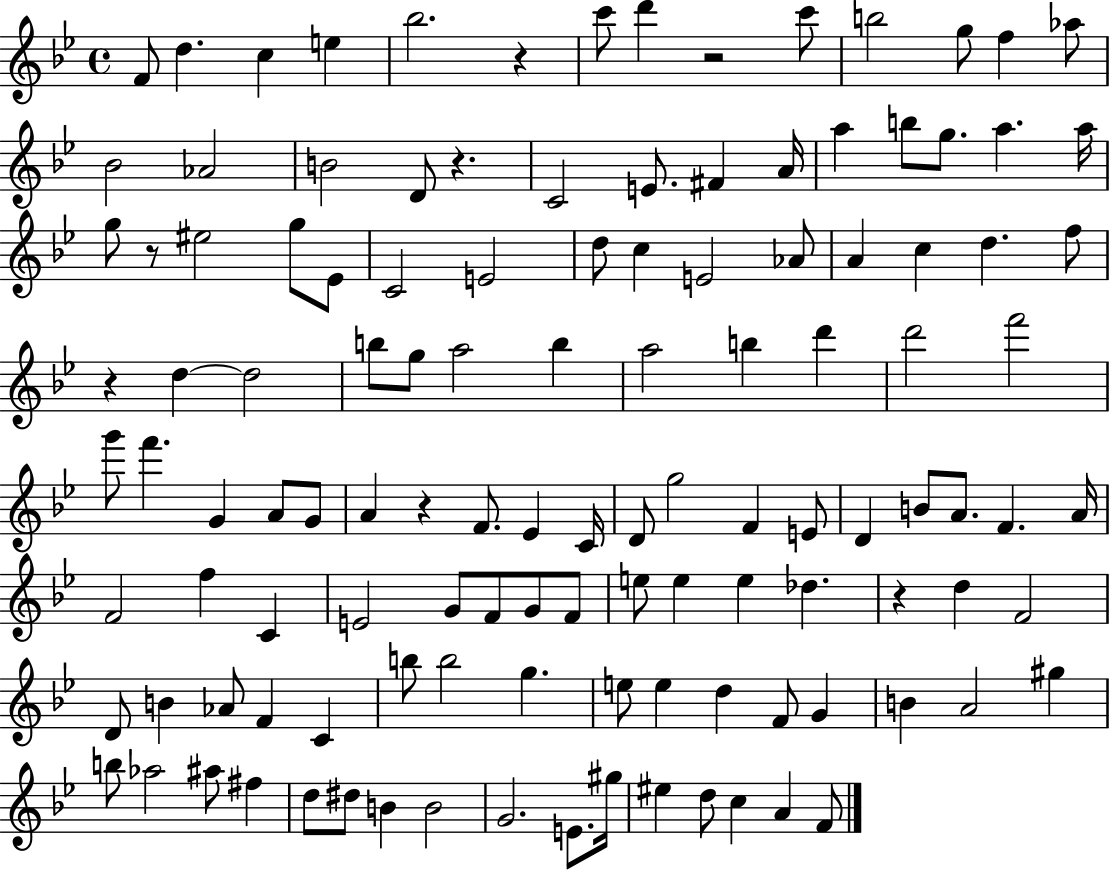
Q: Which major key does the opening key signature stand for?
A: Bb major